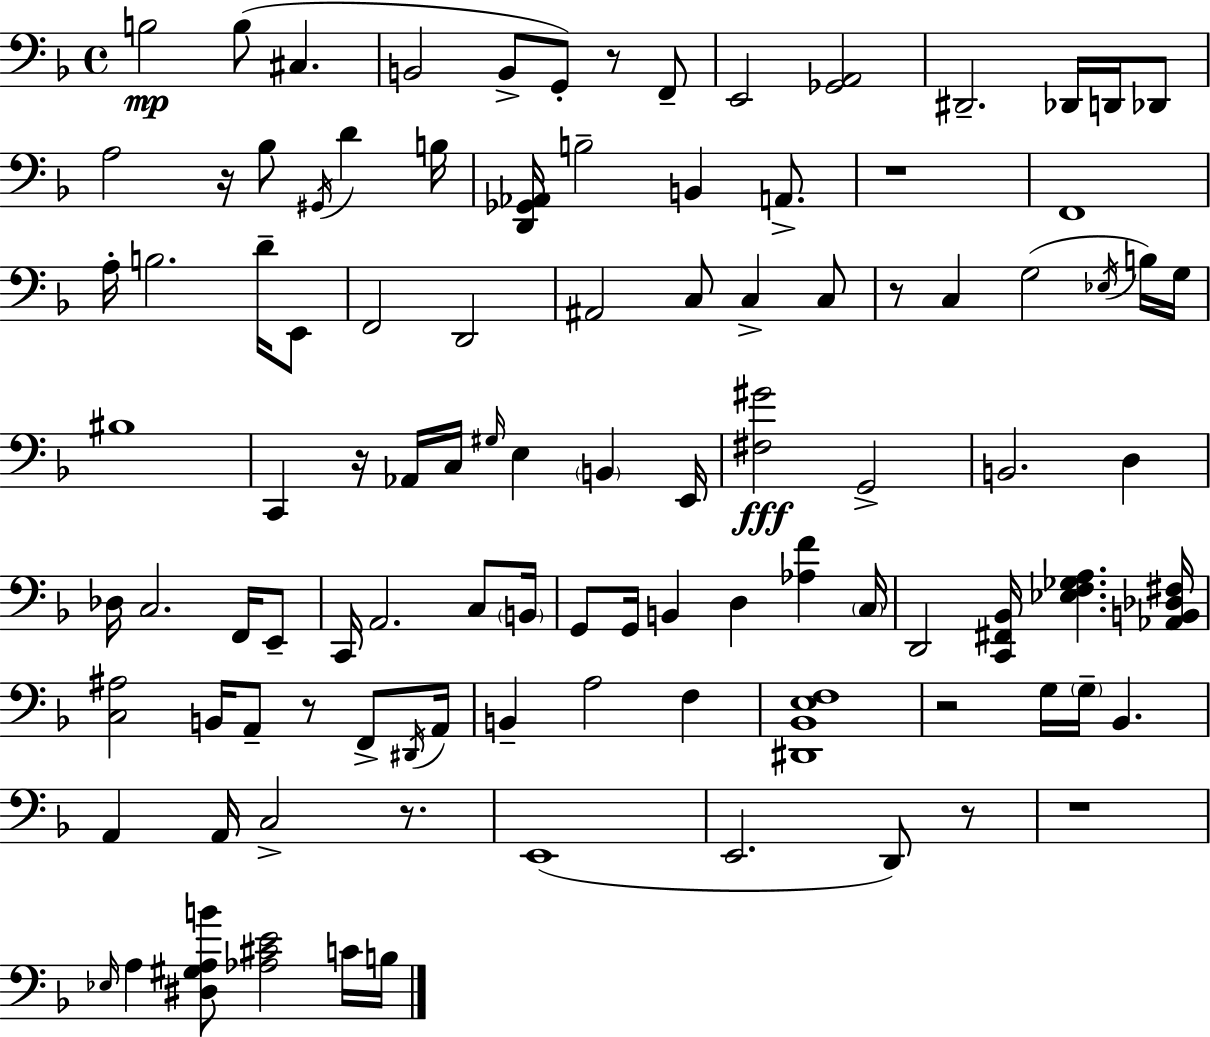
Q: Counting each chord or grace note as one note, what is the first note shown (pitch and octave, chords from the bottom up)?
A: B3